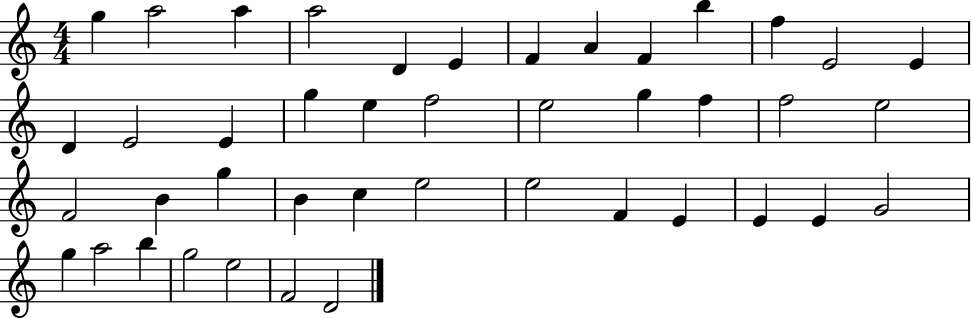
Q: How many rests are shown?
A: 0